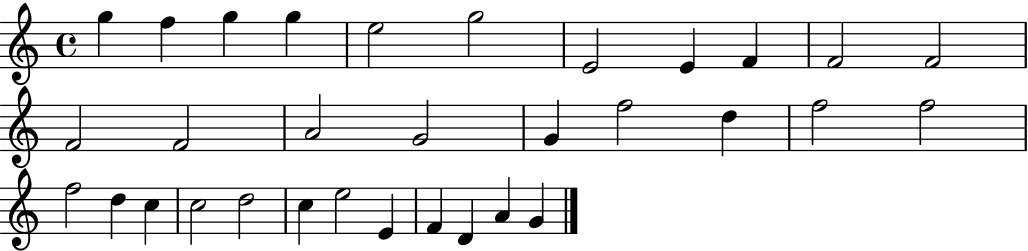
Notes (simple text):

G5/q F5/q G5/q G5/q E5/h G5/h E4/h E4/q F4/q F4/h F4/h F4/h F4/h A4/h G4/h G4/q F5/h D5/q F5/h F5/h F5/h D5/q C5/q C5/h D5/h C5/q E5/h E4/q F4/q D4/q A4/q G4/q